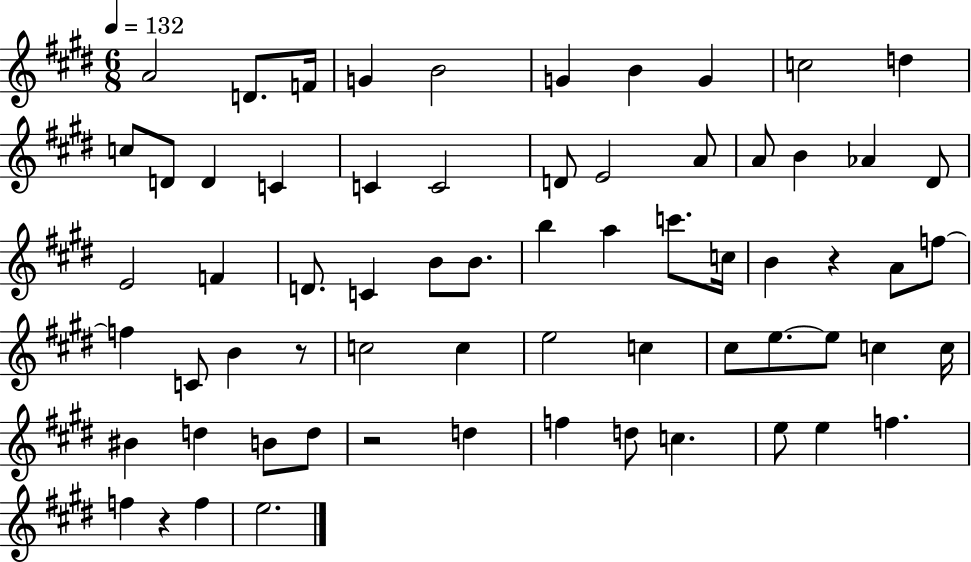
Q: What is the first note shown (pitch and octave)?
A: A4